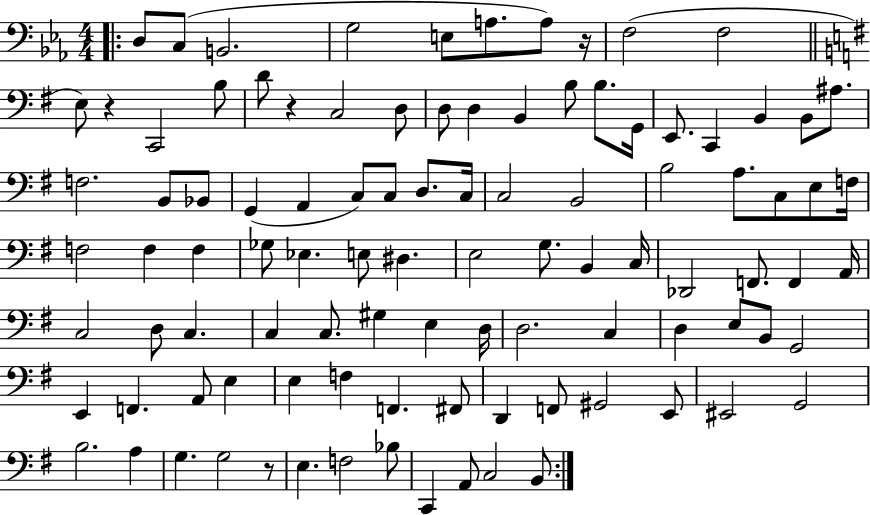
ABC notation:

X:1
T:
M:4/4
L:1/8
K:Eb clef=bass
|: D, (C, =B,,6 | G,4 =E, =A,3/2 =A,) z/2 | (F,4 F,4 ||
K:G clef=bass
E,) z2 C,,4 B, | D z2 C,4 D, | D, D,2 B,,2 B, B,3/2 G,,/2 | E,,3/2 C,,2 B,,2 B,, ^A,3/2 |
=F,6 B,, _B,, | (G,,2 A,,2 C,) C, D,3/2 C,/2 | C,4 B,,4 | B,4 A,3/2 C, E, =F,/2 |
=F,4 =F,2 =F,2 | _G, _E,3 =E, ^D,3 | E,4 G,3/2 B,,2 C,/2 | _D,,4 =F,,3/2 =F,,2 A,,/2 |
C,4 D, C,3 | C,2 C,3/2 ^G,2 E,2 D,/2 | D,6 C,2 | D,2 E, B,, G,,4 |
E,,2 =F,,3 A,, E,2 | E,2 =F,2 =F,,3 ^F,, | D,,2 =F,, ^G,,4 E,, | ^E,,4 G,,4 |
B,6 A,2 | G,3 G,4 z | E,3 =F,4 _B, | C,,2 A,, C,4 B,, :|